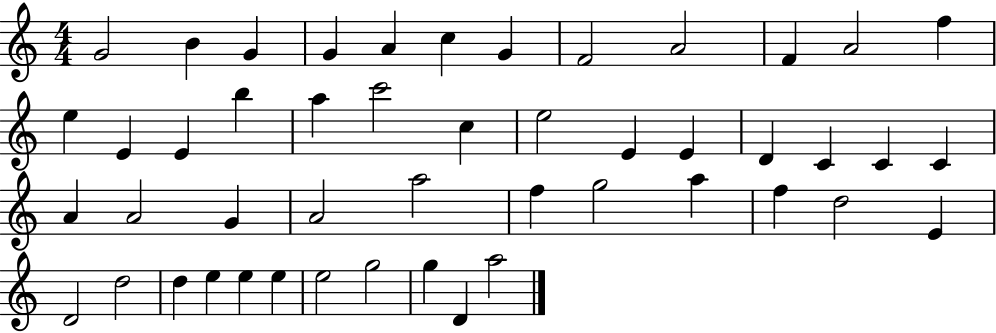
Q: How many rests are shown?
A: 0